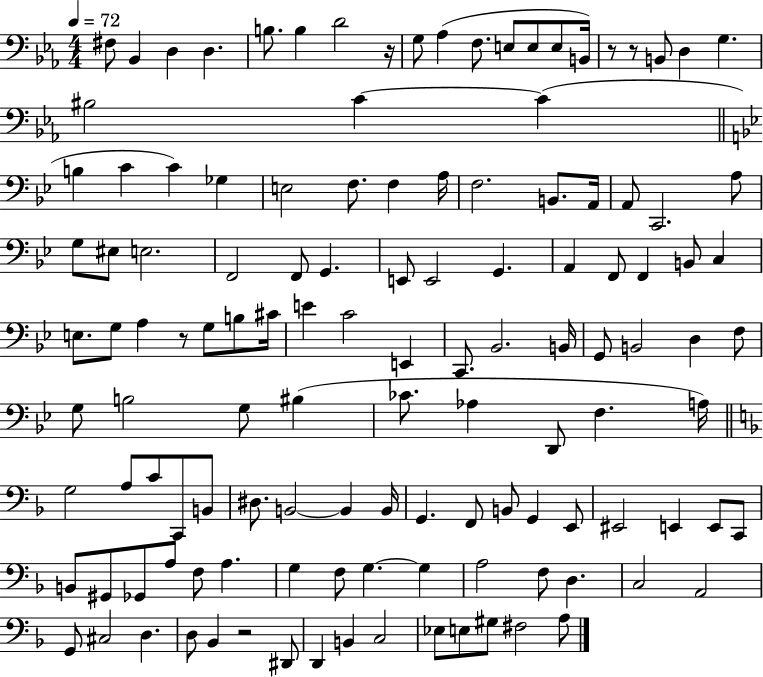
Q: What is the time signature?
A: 4/4